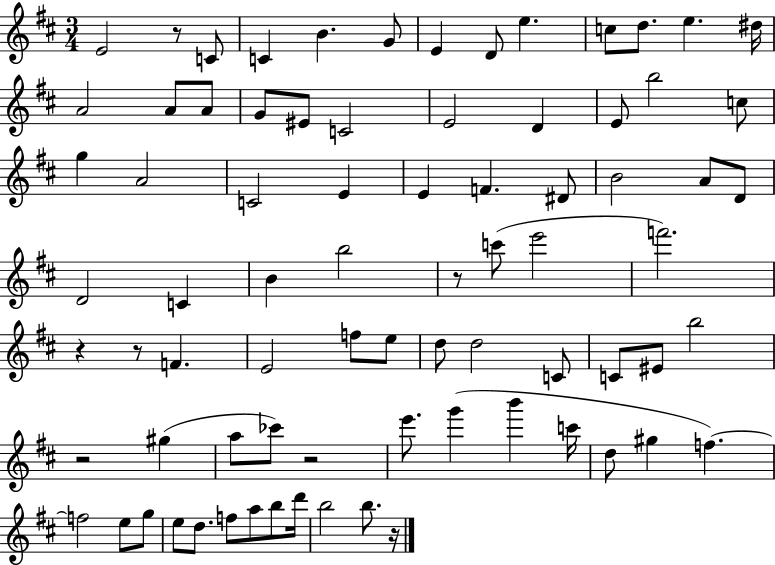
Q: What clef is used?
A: treble